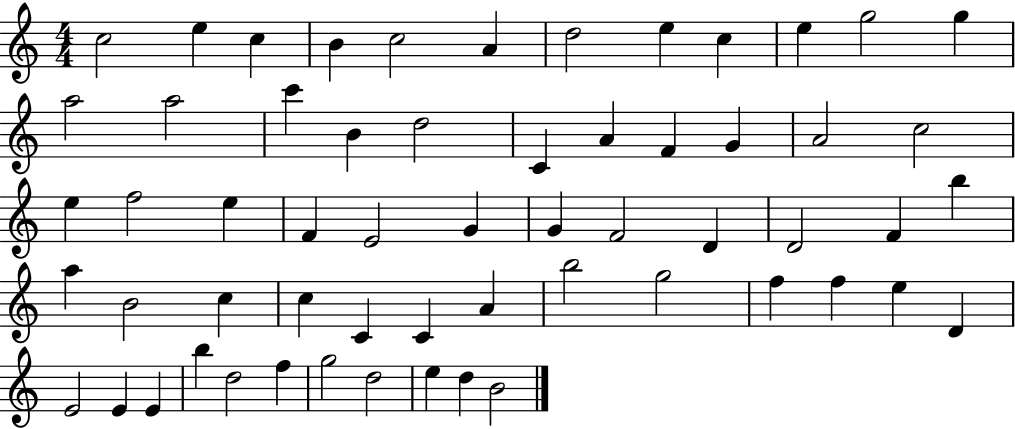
X:1
T:
M:4/4
L:1/8
K:C
c4 e2 c2 | B2 c4 A2 | d4 e2 c2 | e2 g4 g2 |
a4 a4 | c'2 B2 d4 | C2 A2 F2 G2 | A4 c4 |
e2 f4 e2 | F2 E4 G2 | G2 F4 D2 | D4 F2 b2 |
a2 B4 c2 | c2 C2 C2 A2 | b4 g4 | f2 f2 e2 D2 |
E4 E2 E2 | b2 d4 f2 | g4 d4 | e2 d2 B4 |]